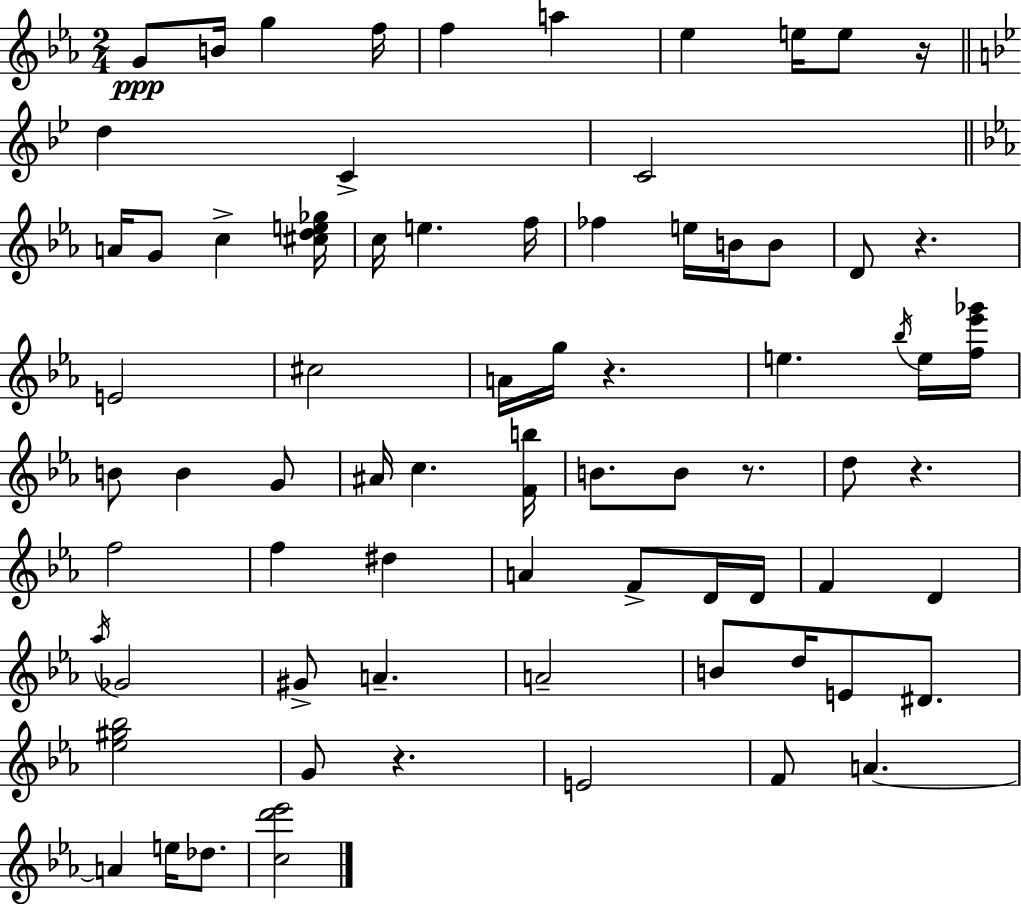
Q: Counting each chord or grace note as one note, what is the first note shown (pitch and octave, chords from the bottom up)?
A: G4